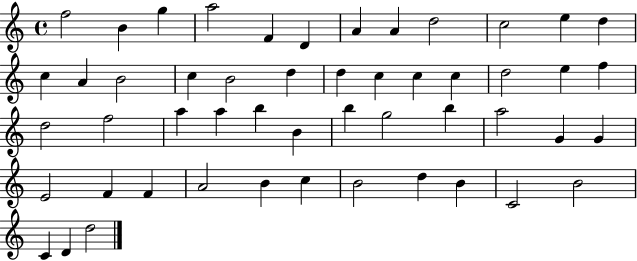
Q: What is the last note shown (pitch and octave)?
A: D5